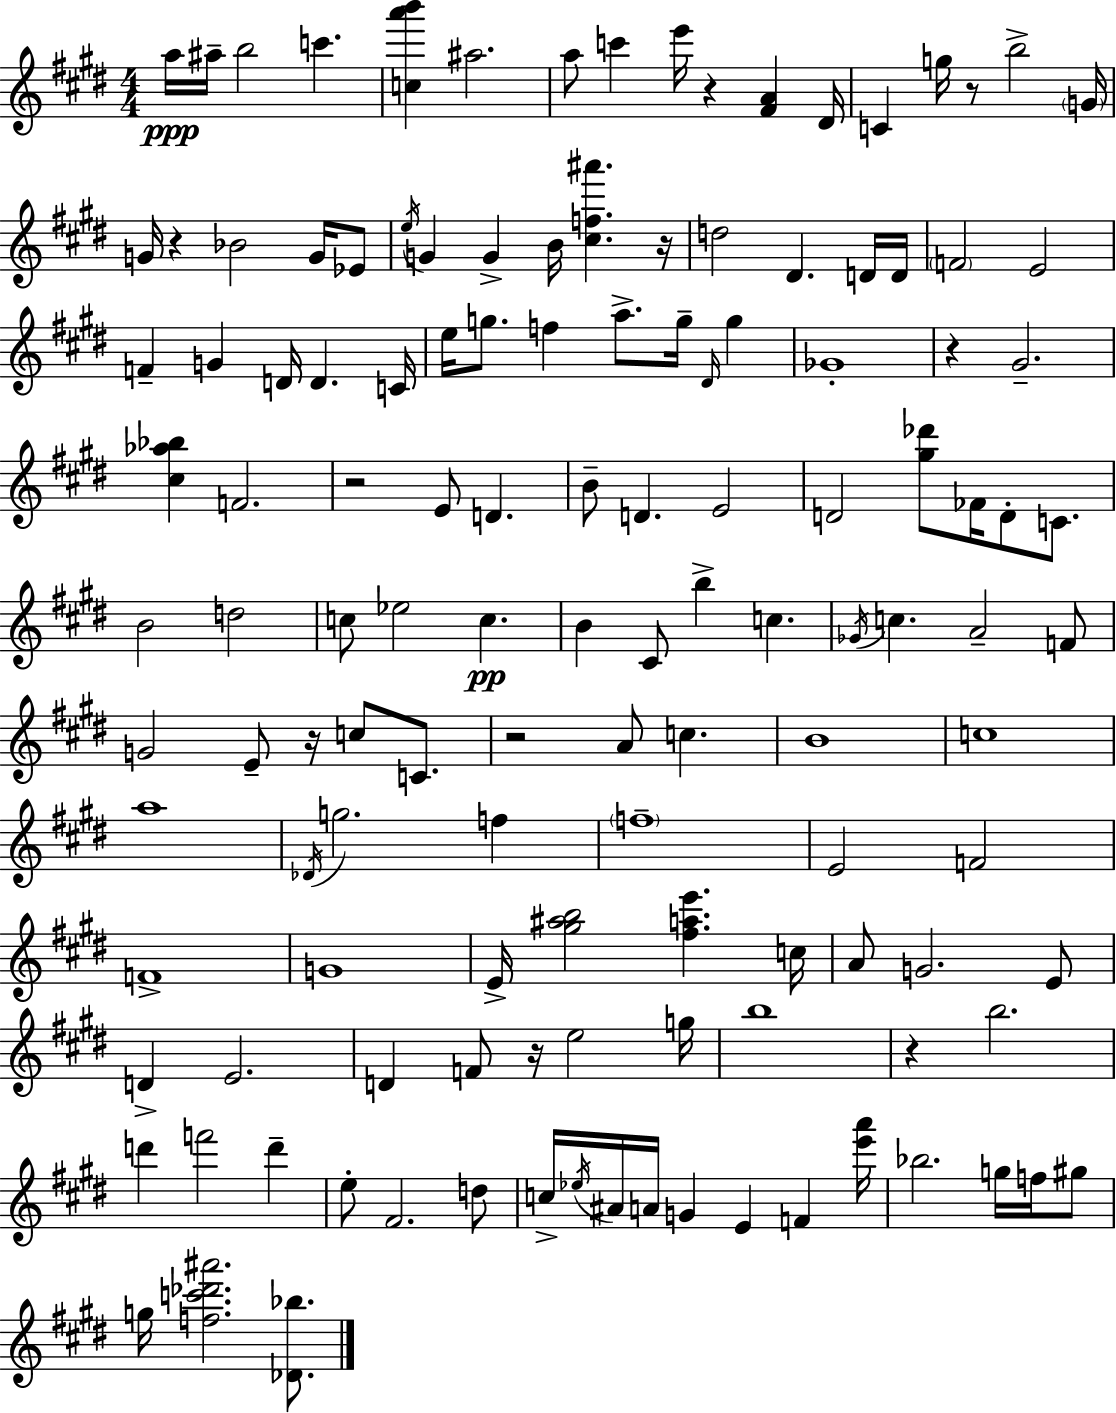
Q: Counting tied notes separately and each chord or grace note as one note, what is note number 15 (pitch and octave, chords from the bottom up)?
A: G4